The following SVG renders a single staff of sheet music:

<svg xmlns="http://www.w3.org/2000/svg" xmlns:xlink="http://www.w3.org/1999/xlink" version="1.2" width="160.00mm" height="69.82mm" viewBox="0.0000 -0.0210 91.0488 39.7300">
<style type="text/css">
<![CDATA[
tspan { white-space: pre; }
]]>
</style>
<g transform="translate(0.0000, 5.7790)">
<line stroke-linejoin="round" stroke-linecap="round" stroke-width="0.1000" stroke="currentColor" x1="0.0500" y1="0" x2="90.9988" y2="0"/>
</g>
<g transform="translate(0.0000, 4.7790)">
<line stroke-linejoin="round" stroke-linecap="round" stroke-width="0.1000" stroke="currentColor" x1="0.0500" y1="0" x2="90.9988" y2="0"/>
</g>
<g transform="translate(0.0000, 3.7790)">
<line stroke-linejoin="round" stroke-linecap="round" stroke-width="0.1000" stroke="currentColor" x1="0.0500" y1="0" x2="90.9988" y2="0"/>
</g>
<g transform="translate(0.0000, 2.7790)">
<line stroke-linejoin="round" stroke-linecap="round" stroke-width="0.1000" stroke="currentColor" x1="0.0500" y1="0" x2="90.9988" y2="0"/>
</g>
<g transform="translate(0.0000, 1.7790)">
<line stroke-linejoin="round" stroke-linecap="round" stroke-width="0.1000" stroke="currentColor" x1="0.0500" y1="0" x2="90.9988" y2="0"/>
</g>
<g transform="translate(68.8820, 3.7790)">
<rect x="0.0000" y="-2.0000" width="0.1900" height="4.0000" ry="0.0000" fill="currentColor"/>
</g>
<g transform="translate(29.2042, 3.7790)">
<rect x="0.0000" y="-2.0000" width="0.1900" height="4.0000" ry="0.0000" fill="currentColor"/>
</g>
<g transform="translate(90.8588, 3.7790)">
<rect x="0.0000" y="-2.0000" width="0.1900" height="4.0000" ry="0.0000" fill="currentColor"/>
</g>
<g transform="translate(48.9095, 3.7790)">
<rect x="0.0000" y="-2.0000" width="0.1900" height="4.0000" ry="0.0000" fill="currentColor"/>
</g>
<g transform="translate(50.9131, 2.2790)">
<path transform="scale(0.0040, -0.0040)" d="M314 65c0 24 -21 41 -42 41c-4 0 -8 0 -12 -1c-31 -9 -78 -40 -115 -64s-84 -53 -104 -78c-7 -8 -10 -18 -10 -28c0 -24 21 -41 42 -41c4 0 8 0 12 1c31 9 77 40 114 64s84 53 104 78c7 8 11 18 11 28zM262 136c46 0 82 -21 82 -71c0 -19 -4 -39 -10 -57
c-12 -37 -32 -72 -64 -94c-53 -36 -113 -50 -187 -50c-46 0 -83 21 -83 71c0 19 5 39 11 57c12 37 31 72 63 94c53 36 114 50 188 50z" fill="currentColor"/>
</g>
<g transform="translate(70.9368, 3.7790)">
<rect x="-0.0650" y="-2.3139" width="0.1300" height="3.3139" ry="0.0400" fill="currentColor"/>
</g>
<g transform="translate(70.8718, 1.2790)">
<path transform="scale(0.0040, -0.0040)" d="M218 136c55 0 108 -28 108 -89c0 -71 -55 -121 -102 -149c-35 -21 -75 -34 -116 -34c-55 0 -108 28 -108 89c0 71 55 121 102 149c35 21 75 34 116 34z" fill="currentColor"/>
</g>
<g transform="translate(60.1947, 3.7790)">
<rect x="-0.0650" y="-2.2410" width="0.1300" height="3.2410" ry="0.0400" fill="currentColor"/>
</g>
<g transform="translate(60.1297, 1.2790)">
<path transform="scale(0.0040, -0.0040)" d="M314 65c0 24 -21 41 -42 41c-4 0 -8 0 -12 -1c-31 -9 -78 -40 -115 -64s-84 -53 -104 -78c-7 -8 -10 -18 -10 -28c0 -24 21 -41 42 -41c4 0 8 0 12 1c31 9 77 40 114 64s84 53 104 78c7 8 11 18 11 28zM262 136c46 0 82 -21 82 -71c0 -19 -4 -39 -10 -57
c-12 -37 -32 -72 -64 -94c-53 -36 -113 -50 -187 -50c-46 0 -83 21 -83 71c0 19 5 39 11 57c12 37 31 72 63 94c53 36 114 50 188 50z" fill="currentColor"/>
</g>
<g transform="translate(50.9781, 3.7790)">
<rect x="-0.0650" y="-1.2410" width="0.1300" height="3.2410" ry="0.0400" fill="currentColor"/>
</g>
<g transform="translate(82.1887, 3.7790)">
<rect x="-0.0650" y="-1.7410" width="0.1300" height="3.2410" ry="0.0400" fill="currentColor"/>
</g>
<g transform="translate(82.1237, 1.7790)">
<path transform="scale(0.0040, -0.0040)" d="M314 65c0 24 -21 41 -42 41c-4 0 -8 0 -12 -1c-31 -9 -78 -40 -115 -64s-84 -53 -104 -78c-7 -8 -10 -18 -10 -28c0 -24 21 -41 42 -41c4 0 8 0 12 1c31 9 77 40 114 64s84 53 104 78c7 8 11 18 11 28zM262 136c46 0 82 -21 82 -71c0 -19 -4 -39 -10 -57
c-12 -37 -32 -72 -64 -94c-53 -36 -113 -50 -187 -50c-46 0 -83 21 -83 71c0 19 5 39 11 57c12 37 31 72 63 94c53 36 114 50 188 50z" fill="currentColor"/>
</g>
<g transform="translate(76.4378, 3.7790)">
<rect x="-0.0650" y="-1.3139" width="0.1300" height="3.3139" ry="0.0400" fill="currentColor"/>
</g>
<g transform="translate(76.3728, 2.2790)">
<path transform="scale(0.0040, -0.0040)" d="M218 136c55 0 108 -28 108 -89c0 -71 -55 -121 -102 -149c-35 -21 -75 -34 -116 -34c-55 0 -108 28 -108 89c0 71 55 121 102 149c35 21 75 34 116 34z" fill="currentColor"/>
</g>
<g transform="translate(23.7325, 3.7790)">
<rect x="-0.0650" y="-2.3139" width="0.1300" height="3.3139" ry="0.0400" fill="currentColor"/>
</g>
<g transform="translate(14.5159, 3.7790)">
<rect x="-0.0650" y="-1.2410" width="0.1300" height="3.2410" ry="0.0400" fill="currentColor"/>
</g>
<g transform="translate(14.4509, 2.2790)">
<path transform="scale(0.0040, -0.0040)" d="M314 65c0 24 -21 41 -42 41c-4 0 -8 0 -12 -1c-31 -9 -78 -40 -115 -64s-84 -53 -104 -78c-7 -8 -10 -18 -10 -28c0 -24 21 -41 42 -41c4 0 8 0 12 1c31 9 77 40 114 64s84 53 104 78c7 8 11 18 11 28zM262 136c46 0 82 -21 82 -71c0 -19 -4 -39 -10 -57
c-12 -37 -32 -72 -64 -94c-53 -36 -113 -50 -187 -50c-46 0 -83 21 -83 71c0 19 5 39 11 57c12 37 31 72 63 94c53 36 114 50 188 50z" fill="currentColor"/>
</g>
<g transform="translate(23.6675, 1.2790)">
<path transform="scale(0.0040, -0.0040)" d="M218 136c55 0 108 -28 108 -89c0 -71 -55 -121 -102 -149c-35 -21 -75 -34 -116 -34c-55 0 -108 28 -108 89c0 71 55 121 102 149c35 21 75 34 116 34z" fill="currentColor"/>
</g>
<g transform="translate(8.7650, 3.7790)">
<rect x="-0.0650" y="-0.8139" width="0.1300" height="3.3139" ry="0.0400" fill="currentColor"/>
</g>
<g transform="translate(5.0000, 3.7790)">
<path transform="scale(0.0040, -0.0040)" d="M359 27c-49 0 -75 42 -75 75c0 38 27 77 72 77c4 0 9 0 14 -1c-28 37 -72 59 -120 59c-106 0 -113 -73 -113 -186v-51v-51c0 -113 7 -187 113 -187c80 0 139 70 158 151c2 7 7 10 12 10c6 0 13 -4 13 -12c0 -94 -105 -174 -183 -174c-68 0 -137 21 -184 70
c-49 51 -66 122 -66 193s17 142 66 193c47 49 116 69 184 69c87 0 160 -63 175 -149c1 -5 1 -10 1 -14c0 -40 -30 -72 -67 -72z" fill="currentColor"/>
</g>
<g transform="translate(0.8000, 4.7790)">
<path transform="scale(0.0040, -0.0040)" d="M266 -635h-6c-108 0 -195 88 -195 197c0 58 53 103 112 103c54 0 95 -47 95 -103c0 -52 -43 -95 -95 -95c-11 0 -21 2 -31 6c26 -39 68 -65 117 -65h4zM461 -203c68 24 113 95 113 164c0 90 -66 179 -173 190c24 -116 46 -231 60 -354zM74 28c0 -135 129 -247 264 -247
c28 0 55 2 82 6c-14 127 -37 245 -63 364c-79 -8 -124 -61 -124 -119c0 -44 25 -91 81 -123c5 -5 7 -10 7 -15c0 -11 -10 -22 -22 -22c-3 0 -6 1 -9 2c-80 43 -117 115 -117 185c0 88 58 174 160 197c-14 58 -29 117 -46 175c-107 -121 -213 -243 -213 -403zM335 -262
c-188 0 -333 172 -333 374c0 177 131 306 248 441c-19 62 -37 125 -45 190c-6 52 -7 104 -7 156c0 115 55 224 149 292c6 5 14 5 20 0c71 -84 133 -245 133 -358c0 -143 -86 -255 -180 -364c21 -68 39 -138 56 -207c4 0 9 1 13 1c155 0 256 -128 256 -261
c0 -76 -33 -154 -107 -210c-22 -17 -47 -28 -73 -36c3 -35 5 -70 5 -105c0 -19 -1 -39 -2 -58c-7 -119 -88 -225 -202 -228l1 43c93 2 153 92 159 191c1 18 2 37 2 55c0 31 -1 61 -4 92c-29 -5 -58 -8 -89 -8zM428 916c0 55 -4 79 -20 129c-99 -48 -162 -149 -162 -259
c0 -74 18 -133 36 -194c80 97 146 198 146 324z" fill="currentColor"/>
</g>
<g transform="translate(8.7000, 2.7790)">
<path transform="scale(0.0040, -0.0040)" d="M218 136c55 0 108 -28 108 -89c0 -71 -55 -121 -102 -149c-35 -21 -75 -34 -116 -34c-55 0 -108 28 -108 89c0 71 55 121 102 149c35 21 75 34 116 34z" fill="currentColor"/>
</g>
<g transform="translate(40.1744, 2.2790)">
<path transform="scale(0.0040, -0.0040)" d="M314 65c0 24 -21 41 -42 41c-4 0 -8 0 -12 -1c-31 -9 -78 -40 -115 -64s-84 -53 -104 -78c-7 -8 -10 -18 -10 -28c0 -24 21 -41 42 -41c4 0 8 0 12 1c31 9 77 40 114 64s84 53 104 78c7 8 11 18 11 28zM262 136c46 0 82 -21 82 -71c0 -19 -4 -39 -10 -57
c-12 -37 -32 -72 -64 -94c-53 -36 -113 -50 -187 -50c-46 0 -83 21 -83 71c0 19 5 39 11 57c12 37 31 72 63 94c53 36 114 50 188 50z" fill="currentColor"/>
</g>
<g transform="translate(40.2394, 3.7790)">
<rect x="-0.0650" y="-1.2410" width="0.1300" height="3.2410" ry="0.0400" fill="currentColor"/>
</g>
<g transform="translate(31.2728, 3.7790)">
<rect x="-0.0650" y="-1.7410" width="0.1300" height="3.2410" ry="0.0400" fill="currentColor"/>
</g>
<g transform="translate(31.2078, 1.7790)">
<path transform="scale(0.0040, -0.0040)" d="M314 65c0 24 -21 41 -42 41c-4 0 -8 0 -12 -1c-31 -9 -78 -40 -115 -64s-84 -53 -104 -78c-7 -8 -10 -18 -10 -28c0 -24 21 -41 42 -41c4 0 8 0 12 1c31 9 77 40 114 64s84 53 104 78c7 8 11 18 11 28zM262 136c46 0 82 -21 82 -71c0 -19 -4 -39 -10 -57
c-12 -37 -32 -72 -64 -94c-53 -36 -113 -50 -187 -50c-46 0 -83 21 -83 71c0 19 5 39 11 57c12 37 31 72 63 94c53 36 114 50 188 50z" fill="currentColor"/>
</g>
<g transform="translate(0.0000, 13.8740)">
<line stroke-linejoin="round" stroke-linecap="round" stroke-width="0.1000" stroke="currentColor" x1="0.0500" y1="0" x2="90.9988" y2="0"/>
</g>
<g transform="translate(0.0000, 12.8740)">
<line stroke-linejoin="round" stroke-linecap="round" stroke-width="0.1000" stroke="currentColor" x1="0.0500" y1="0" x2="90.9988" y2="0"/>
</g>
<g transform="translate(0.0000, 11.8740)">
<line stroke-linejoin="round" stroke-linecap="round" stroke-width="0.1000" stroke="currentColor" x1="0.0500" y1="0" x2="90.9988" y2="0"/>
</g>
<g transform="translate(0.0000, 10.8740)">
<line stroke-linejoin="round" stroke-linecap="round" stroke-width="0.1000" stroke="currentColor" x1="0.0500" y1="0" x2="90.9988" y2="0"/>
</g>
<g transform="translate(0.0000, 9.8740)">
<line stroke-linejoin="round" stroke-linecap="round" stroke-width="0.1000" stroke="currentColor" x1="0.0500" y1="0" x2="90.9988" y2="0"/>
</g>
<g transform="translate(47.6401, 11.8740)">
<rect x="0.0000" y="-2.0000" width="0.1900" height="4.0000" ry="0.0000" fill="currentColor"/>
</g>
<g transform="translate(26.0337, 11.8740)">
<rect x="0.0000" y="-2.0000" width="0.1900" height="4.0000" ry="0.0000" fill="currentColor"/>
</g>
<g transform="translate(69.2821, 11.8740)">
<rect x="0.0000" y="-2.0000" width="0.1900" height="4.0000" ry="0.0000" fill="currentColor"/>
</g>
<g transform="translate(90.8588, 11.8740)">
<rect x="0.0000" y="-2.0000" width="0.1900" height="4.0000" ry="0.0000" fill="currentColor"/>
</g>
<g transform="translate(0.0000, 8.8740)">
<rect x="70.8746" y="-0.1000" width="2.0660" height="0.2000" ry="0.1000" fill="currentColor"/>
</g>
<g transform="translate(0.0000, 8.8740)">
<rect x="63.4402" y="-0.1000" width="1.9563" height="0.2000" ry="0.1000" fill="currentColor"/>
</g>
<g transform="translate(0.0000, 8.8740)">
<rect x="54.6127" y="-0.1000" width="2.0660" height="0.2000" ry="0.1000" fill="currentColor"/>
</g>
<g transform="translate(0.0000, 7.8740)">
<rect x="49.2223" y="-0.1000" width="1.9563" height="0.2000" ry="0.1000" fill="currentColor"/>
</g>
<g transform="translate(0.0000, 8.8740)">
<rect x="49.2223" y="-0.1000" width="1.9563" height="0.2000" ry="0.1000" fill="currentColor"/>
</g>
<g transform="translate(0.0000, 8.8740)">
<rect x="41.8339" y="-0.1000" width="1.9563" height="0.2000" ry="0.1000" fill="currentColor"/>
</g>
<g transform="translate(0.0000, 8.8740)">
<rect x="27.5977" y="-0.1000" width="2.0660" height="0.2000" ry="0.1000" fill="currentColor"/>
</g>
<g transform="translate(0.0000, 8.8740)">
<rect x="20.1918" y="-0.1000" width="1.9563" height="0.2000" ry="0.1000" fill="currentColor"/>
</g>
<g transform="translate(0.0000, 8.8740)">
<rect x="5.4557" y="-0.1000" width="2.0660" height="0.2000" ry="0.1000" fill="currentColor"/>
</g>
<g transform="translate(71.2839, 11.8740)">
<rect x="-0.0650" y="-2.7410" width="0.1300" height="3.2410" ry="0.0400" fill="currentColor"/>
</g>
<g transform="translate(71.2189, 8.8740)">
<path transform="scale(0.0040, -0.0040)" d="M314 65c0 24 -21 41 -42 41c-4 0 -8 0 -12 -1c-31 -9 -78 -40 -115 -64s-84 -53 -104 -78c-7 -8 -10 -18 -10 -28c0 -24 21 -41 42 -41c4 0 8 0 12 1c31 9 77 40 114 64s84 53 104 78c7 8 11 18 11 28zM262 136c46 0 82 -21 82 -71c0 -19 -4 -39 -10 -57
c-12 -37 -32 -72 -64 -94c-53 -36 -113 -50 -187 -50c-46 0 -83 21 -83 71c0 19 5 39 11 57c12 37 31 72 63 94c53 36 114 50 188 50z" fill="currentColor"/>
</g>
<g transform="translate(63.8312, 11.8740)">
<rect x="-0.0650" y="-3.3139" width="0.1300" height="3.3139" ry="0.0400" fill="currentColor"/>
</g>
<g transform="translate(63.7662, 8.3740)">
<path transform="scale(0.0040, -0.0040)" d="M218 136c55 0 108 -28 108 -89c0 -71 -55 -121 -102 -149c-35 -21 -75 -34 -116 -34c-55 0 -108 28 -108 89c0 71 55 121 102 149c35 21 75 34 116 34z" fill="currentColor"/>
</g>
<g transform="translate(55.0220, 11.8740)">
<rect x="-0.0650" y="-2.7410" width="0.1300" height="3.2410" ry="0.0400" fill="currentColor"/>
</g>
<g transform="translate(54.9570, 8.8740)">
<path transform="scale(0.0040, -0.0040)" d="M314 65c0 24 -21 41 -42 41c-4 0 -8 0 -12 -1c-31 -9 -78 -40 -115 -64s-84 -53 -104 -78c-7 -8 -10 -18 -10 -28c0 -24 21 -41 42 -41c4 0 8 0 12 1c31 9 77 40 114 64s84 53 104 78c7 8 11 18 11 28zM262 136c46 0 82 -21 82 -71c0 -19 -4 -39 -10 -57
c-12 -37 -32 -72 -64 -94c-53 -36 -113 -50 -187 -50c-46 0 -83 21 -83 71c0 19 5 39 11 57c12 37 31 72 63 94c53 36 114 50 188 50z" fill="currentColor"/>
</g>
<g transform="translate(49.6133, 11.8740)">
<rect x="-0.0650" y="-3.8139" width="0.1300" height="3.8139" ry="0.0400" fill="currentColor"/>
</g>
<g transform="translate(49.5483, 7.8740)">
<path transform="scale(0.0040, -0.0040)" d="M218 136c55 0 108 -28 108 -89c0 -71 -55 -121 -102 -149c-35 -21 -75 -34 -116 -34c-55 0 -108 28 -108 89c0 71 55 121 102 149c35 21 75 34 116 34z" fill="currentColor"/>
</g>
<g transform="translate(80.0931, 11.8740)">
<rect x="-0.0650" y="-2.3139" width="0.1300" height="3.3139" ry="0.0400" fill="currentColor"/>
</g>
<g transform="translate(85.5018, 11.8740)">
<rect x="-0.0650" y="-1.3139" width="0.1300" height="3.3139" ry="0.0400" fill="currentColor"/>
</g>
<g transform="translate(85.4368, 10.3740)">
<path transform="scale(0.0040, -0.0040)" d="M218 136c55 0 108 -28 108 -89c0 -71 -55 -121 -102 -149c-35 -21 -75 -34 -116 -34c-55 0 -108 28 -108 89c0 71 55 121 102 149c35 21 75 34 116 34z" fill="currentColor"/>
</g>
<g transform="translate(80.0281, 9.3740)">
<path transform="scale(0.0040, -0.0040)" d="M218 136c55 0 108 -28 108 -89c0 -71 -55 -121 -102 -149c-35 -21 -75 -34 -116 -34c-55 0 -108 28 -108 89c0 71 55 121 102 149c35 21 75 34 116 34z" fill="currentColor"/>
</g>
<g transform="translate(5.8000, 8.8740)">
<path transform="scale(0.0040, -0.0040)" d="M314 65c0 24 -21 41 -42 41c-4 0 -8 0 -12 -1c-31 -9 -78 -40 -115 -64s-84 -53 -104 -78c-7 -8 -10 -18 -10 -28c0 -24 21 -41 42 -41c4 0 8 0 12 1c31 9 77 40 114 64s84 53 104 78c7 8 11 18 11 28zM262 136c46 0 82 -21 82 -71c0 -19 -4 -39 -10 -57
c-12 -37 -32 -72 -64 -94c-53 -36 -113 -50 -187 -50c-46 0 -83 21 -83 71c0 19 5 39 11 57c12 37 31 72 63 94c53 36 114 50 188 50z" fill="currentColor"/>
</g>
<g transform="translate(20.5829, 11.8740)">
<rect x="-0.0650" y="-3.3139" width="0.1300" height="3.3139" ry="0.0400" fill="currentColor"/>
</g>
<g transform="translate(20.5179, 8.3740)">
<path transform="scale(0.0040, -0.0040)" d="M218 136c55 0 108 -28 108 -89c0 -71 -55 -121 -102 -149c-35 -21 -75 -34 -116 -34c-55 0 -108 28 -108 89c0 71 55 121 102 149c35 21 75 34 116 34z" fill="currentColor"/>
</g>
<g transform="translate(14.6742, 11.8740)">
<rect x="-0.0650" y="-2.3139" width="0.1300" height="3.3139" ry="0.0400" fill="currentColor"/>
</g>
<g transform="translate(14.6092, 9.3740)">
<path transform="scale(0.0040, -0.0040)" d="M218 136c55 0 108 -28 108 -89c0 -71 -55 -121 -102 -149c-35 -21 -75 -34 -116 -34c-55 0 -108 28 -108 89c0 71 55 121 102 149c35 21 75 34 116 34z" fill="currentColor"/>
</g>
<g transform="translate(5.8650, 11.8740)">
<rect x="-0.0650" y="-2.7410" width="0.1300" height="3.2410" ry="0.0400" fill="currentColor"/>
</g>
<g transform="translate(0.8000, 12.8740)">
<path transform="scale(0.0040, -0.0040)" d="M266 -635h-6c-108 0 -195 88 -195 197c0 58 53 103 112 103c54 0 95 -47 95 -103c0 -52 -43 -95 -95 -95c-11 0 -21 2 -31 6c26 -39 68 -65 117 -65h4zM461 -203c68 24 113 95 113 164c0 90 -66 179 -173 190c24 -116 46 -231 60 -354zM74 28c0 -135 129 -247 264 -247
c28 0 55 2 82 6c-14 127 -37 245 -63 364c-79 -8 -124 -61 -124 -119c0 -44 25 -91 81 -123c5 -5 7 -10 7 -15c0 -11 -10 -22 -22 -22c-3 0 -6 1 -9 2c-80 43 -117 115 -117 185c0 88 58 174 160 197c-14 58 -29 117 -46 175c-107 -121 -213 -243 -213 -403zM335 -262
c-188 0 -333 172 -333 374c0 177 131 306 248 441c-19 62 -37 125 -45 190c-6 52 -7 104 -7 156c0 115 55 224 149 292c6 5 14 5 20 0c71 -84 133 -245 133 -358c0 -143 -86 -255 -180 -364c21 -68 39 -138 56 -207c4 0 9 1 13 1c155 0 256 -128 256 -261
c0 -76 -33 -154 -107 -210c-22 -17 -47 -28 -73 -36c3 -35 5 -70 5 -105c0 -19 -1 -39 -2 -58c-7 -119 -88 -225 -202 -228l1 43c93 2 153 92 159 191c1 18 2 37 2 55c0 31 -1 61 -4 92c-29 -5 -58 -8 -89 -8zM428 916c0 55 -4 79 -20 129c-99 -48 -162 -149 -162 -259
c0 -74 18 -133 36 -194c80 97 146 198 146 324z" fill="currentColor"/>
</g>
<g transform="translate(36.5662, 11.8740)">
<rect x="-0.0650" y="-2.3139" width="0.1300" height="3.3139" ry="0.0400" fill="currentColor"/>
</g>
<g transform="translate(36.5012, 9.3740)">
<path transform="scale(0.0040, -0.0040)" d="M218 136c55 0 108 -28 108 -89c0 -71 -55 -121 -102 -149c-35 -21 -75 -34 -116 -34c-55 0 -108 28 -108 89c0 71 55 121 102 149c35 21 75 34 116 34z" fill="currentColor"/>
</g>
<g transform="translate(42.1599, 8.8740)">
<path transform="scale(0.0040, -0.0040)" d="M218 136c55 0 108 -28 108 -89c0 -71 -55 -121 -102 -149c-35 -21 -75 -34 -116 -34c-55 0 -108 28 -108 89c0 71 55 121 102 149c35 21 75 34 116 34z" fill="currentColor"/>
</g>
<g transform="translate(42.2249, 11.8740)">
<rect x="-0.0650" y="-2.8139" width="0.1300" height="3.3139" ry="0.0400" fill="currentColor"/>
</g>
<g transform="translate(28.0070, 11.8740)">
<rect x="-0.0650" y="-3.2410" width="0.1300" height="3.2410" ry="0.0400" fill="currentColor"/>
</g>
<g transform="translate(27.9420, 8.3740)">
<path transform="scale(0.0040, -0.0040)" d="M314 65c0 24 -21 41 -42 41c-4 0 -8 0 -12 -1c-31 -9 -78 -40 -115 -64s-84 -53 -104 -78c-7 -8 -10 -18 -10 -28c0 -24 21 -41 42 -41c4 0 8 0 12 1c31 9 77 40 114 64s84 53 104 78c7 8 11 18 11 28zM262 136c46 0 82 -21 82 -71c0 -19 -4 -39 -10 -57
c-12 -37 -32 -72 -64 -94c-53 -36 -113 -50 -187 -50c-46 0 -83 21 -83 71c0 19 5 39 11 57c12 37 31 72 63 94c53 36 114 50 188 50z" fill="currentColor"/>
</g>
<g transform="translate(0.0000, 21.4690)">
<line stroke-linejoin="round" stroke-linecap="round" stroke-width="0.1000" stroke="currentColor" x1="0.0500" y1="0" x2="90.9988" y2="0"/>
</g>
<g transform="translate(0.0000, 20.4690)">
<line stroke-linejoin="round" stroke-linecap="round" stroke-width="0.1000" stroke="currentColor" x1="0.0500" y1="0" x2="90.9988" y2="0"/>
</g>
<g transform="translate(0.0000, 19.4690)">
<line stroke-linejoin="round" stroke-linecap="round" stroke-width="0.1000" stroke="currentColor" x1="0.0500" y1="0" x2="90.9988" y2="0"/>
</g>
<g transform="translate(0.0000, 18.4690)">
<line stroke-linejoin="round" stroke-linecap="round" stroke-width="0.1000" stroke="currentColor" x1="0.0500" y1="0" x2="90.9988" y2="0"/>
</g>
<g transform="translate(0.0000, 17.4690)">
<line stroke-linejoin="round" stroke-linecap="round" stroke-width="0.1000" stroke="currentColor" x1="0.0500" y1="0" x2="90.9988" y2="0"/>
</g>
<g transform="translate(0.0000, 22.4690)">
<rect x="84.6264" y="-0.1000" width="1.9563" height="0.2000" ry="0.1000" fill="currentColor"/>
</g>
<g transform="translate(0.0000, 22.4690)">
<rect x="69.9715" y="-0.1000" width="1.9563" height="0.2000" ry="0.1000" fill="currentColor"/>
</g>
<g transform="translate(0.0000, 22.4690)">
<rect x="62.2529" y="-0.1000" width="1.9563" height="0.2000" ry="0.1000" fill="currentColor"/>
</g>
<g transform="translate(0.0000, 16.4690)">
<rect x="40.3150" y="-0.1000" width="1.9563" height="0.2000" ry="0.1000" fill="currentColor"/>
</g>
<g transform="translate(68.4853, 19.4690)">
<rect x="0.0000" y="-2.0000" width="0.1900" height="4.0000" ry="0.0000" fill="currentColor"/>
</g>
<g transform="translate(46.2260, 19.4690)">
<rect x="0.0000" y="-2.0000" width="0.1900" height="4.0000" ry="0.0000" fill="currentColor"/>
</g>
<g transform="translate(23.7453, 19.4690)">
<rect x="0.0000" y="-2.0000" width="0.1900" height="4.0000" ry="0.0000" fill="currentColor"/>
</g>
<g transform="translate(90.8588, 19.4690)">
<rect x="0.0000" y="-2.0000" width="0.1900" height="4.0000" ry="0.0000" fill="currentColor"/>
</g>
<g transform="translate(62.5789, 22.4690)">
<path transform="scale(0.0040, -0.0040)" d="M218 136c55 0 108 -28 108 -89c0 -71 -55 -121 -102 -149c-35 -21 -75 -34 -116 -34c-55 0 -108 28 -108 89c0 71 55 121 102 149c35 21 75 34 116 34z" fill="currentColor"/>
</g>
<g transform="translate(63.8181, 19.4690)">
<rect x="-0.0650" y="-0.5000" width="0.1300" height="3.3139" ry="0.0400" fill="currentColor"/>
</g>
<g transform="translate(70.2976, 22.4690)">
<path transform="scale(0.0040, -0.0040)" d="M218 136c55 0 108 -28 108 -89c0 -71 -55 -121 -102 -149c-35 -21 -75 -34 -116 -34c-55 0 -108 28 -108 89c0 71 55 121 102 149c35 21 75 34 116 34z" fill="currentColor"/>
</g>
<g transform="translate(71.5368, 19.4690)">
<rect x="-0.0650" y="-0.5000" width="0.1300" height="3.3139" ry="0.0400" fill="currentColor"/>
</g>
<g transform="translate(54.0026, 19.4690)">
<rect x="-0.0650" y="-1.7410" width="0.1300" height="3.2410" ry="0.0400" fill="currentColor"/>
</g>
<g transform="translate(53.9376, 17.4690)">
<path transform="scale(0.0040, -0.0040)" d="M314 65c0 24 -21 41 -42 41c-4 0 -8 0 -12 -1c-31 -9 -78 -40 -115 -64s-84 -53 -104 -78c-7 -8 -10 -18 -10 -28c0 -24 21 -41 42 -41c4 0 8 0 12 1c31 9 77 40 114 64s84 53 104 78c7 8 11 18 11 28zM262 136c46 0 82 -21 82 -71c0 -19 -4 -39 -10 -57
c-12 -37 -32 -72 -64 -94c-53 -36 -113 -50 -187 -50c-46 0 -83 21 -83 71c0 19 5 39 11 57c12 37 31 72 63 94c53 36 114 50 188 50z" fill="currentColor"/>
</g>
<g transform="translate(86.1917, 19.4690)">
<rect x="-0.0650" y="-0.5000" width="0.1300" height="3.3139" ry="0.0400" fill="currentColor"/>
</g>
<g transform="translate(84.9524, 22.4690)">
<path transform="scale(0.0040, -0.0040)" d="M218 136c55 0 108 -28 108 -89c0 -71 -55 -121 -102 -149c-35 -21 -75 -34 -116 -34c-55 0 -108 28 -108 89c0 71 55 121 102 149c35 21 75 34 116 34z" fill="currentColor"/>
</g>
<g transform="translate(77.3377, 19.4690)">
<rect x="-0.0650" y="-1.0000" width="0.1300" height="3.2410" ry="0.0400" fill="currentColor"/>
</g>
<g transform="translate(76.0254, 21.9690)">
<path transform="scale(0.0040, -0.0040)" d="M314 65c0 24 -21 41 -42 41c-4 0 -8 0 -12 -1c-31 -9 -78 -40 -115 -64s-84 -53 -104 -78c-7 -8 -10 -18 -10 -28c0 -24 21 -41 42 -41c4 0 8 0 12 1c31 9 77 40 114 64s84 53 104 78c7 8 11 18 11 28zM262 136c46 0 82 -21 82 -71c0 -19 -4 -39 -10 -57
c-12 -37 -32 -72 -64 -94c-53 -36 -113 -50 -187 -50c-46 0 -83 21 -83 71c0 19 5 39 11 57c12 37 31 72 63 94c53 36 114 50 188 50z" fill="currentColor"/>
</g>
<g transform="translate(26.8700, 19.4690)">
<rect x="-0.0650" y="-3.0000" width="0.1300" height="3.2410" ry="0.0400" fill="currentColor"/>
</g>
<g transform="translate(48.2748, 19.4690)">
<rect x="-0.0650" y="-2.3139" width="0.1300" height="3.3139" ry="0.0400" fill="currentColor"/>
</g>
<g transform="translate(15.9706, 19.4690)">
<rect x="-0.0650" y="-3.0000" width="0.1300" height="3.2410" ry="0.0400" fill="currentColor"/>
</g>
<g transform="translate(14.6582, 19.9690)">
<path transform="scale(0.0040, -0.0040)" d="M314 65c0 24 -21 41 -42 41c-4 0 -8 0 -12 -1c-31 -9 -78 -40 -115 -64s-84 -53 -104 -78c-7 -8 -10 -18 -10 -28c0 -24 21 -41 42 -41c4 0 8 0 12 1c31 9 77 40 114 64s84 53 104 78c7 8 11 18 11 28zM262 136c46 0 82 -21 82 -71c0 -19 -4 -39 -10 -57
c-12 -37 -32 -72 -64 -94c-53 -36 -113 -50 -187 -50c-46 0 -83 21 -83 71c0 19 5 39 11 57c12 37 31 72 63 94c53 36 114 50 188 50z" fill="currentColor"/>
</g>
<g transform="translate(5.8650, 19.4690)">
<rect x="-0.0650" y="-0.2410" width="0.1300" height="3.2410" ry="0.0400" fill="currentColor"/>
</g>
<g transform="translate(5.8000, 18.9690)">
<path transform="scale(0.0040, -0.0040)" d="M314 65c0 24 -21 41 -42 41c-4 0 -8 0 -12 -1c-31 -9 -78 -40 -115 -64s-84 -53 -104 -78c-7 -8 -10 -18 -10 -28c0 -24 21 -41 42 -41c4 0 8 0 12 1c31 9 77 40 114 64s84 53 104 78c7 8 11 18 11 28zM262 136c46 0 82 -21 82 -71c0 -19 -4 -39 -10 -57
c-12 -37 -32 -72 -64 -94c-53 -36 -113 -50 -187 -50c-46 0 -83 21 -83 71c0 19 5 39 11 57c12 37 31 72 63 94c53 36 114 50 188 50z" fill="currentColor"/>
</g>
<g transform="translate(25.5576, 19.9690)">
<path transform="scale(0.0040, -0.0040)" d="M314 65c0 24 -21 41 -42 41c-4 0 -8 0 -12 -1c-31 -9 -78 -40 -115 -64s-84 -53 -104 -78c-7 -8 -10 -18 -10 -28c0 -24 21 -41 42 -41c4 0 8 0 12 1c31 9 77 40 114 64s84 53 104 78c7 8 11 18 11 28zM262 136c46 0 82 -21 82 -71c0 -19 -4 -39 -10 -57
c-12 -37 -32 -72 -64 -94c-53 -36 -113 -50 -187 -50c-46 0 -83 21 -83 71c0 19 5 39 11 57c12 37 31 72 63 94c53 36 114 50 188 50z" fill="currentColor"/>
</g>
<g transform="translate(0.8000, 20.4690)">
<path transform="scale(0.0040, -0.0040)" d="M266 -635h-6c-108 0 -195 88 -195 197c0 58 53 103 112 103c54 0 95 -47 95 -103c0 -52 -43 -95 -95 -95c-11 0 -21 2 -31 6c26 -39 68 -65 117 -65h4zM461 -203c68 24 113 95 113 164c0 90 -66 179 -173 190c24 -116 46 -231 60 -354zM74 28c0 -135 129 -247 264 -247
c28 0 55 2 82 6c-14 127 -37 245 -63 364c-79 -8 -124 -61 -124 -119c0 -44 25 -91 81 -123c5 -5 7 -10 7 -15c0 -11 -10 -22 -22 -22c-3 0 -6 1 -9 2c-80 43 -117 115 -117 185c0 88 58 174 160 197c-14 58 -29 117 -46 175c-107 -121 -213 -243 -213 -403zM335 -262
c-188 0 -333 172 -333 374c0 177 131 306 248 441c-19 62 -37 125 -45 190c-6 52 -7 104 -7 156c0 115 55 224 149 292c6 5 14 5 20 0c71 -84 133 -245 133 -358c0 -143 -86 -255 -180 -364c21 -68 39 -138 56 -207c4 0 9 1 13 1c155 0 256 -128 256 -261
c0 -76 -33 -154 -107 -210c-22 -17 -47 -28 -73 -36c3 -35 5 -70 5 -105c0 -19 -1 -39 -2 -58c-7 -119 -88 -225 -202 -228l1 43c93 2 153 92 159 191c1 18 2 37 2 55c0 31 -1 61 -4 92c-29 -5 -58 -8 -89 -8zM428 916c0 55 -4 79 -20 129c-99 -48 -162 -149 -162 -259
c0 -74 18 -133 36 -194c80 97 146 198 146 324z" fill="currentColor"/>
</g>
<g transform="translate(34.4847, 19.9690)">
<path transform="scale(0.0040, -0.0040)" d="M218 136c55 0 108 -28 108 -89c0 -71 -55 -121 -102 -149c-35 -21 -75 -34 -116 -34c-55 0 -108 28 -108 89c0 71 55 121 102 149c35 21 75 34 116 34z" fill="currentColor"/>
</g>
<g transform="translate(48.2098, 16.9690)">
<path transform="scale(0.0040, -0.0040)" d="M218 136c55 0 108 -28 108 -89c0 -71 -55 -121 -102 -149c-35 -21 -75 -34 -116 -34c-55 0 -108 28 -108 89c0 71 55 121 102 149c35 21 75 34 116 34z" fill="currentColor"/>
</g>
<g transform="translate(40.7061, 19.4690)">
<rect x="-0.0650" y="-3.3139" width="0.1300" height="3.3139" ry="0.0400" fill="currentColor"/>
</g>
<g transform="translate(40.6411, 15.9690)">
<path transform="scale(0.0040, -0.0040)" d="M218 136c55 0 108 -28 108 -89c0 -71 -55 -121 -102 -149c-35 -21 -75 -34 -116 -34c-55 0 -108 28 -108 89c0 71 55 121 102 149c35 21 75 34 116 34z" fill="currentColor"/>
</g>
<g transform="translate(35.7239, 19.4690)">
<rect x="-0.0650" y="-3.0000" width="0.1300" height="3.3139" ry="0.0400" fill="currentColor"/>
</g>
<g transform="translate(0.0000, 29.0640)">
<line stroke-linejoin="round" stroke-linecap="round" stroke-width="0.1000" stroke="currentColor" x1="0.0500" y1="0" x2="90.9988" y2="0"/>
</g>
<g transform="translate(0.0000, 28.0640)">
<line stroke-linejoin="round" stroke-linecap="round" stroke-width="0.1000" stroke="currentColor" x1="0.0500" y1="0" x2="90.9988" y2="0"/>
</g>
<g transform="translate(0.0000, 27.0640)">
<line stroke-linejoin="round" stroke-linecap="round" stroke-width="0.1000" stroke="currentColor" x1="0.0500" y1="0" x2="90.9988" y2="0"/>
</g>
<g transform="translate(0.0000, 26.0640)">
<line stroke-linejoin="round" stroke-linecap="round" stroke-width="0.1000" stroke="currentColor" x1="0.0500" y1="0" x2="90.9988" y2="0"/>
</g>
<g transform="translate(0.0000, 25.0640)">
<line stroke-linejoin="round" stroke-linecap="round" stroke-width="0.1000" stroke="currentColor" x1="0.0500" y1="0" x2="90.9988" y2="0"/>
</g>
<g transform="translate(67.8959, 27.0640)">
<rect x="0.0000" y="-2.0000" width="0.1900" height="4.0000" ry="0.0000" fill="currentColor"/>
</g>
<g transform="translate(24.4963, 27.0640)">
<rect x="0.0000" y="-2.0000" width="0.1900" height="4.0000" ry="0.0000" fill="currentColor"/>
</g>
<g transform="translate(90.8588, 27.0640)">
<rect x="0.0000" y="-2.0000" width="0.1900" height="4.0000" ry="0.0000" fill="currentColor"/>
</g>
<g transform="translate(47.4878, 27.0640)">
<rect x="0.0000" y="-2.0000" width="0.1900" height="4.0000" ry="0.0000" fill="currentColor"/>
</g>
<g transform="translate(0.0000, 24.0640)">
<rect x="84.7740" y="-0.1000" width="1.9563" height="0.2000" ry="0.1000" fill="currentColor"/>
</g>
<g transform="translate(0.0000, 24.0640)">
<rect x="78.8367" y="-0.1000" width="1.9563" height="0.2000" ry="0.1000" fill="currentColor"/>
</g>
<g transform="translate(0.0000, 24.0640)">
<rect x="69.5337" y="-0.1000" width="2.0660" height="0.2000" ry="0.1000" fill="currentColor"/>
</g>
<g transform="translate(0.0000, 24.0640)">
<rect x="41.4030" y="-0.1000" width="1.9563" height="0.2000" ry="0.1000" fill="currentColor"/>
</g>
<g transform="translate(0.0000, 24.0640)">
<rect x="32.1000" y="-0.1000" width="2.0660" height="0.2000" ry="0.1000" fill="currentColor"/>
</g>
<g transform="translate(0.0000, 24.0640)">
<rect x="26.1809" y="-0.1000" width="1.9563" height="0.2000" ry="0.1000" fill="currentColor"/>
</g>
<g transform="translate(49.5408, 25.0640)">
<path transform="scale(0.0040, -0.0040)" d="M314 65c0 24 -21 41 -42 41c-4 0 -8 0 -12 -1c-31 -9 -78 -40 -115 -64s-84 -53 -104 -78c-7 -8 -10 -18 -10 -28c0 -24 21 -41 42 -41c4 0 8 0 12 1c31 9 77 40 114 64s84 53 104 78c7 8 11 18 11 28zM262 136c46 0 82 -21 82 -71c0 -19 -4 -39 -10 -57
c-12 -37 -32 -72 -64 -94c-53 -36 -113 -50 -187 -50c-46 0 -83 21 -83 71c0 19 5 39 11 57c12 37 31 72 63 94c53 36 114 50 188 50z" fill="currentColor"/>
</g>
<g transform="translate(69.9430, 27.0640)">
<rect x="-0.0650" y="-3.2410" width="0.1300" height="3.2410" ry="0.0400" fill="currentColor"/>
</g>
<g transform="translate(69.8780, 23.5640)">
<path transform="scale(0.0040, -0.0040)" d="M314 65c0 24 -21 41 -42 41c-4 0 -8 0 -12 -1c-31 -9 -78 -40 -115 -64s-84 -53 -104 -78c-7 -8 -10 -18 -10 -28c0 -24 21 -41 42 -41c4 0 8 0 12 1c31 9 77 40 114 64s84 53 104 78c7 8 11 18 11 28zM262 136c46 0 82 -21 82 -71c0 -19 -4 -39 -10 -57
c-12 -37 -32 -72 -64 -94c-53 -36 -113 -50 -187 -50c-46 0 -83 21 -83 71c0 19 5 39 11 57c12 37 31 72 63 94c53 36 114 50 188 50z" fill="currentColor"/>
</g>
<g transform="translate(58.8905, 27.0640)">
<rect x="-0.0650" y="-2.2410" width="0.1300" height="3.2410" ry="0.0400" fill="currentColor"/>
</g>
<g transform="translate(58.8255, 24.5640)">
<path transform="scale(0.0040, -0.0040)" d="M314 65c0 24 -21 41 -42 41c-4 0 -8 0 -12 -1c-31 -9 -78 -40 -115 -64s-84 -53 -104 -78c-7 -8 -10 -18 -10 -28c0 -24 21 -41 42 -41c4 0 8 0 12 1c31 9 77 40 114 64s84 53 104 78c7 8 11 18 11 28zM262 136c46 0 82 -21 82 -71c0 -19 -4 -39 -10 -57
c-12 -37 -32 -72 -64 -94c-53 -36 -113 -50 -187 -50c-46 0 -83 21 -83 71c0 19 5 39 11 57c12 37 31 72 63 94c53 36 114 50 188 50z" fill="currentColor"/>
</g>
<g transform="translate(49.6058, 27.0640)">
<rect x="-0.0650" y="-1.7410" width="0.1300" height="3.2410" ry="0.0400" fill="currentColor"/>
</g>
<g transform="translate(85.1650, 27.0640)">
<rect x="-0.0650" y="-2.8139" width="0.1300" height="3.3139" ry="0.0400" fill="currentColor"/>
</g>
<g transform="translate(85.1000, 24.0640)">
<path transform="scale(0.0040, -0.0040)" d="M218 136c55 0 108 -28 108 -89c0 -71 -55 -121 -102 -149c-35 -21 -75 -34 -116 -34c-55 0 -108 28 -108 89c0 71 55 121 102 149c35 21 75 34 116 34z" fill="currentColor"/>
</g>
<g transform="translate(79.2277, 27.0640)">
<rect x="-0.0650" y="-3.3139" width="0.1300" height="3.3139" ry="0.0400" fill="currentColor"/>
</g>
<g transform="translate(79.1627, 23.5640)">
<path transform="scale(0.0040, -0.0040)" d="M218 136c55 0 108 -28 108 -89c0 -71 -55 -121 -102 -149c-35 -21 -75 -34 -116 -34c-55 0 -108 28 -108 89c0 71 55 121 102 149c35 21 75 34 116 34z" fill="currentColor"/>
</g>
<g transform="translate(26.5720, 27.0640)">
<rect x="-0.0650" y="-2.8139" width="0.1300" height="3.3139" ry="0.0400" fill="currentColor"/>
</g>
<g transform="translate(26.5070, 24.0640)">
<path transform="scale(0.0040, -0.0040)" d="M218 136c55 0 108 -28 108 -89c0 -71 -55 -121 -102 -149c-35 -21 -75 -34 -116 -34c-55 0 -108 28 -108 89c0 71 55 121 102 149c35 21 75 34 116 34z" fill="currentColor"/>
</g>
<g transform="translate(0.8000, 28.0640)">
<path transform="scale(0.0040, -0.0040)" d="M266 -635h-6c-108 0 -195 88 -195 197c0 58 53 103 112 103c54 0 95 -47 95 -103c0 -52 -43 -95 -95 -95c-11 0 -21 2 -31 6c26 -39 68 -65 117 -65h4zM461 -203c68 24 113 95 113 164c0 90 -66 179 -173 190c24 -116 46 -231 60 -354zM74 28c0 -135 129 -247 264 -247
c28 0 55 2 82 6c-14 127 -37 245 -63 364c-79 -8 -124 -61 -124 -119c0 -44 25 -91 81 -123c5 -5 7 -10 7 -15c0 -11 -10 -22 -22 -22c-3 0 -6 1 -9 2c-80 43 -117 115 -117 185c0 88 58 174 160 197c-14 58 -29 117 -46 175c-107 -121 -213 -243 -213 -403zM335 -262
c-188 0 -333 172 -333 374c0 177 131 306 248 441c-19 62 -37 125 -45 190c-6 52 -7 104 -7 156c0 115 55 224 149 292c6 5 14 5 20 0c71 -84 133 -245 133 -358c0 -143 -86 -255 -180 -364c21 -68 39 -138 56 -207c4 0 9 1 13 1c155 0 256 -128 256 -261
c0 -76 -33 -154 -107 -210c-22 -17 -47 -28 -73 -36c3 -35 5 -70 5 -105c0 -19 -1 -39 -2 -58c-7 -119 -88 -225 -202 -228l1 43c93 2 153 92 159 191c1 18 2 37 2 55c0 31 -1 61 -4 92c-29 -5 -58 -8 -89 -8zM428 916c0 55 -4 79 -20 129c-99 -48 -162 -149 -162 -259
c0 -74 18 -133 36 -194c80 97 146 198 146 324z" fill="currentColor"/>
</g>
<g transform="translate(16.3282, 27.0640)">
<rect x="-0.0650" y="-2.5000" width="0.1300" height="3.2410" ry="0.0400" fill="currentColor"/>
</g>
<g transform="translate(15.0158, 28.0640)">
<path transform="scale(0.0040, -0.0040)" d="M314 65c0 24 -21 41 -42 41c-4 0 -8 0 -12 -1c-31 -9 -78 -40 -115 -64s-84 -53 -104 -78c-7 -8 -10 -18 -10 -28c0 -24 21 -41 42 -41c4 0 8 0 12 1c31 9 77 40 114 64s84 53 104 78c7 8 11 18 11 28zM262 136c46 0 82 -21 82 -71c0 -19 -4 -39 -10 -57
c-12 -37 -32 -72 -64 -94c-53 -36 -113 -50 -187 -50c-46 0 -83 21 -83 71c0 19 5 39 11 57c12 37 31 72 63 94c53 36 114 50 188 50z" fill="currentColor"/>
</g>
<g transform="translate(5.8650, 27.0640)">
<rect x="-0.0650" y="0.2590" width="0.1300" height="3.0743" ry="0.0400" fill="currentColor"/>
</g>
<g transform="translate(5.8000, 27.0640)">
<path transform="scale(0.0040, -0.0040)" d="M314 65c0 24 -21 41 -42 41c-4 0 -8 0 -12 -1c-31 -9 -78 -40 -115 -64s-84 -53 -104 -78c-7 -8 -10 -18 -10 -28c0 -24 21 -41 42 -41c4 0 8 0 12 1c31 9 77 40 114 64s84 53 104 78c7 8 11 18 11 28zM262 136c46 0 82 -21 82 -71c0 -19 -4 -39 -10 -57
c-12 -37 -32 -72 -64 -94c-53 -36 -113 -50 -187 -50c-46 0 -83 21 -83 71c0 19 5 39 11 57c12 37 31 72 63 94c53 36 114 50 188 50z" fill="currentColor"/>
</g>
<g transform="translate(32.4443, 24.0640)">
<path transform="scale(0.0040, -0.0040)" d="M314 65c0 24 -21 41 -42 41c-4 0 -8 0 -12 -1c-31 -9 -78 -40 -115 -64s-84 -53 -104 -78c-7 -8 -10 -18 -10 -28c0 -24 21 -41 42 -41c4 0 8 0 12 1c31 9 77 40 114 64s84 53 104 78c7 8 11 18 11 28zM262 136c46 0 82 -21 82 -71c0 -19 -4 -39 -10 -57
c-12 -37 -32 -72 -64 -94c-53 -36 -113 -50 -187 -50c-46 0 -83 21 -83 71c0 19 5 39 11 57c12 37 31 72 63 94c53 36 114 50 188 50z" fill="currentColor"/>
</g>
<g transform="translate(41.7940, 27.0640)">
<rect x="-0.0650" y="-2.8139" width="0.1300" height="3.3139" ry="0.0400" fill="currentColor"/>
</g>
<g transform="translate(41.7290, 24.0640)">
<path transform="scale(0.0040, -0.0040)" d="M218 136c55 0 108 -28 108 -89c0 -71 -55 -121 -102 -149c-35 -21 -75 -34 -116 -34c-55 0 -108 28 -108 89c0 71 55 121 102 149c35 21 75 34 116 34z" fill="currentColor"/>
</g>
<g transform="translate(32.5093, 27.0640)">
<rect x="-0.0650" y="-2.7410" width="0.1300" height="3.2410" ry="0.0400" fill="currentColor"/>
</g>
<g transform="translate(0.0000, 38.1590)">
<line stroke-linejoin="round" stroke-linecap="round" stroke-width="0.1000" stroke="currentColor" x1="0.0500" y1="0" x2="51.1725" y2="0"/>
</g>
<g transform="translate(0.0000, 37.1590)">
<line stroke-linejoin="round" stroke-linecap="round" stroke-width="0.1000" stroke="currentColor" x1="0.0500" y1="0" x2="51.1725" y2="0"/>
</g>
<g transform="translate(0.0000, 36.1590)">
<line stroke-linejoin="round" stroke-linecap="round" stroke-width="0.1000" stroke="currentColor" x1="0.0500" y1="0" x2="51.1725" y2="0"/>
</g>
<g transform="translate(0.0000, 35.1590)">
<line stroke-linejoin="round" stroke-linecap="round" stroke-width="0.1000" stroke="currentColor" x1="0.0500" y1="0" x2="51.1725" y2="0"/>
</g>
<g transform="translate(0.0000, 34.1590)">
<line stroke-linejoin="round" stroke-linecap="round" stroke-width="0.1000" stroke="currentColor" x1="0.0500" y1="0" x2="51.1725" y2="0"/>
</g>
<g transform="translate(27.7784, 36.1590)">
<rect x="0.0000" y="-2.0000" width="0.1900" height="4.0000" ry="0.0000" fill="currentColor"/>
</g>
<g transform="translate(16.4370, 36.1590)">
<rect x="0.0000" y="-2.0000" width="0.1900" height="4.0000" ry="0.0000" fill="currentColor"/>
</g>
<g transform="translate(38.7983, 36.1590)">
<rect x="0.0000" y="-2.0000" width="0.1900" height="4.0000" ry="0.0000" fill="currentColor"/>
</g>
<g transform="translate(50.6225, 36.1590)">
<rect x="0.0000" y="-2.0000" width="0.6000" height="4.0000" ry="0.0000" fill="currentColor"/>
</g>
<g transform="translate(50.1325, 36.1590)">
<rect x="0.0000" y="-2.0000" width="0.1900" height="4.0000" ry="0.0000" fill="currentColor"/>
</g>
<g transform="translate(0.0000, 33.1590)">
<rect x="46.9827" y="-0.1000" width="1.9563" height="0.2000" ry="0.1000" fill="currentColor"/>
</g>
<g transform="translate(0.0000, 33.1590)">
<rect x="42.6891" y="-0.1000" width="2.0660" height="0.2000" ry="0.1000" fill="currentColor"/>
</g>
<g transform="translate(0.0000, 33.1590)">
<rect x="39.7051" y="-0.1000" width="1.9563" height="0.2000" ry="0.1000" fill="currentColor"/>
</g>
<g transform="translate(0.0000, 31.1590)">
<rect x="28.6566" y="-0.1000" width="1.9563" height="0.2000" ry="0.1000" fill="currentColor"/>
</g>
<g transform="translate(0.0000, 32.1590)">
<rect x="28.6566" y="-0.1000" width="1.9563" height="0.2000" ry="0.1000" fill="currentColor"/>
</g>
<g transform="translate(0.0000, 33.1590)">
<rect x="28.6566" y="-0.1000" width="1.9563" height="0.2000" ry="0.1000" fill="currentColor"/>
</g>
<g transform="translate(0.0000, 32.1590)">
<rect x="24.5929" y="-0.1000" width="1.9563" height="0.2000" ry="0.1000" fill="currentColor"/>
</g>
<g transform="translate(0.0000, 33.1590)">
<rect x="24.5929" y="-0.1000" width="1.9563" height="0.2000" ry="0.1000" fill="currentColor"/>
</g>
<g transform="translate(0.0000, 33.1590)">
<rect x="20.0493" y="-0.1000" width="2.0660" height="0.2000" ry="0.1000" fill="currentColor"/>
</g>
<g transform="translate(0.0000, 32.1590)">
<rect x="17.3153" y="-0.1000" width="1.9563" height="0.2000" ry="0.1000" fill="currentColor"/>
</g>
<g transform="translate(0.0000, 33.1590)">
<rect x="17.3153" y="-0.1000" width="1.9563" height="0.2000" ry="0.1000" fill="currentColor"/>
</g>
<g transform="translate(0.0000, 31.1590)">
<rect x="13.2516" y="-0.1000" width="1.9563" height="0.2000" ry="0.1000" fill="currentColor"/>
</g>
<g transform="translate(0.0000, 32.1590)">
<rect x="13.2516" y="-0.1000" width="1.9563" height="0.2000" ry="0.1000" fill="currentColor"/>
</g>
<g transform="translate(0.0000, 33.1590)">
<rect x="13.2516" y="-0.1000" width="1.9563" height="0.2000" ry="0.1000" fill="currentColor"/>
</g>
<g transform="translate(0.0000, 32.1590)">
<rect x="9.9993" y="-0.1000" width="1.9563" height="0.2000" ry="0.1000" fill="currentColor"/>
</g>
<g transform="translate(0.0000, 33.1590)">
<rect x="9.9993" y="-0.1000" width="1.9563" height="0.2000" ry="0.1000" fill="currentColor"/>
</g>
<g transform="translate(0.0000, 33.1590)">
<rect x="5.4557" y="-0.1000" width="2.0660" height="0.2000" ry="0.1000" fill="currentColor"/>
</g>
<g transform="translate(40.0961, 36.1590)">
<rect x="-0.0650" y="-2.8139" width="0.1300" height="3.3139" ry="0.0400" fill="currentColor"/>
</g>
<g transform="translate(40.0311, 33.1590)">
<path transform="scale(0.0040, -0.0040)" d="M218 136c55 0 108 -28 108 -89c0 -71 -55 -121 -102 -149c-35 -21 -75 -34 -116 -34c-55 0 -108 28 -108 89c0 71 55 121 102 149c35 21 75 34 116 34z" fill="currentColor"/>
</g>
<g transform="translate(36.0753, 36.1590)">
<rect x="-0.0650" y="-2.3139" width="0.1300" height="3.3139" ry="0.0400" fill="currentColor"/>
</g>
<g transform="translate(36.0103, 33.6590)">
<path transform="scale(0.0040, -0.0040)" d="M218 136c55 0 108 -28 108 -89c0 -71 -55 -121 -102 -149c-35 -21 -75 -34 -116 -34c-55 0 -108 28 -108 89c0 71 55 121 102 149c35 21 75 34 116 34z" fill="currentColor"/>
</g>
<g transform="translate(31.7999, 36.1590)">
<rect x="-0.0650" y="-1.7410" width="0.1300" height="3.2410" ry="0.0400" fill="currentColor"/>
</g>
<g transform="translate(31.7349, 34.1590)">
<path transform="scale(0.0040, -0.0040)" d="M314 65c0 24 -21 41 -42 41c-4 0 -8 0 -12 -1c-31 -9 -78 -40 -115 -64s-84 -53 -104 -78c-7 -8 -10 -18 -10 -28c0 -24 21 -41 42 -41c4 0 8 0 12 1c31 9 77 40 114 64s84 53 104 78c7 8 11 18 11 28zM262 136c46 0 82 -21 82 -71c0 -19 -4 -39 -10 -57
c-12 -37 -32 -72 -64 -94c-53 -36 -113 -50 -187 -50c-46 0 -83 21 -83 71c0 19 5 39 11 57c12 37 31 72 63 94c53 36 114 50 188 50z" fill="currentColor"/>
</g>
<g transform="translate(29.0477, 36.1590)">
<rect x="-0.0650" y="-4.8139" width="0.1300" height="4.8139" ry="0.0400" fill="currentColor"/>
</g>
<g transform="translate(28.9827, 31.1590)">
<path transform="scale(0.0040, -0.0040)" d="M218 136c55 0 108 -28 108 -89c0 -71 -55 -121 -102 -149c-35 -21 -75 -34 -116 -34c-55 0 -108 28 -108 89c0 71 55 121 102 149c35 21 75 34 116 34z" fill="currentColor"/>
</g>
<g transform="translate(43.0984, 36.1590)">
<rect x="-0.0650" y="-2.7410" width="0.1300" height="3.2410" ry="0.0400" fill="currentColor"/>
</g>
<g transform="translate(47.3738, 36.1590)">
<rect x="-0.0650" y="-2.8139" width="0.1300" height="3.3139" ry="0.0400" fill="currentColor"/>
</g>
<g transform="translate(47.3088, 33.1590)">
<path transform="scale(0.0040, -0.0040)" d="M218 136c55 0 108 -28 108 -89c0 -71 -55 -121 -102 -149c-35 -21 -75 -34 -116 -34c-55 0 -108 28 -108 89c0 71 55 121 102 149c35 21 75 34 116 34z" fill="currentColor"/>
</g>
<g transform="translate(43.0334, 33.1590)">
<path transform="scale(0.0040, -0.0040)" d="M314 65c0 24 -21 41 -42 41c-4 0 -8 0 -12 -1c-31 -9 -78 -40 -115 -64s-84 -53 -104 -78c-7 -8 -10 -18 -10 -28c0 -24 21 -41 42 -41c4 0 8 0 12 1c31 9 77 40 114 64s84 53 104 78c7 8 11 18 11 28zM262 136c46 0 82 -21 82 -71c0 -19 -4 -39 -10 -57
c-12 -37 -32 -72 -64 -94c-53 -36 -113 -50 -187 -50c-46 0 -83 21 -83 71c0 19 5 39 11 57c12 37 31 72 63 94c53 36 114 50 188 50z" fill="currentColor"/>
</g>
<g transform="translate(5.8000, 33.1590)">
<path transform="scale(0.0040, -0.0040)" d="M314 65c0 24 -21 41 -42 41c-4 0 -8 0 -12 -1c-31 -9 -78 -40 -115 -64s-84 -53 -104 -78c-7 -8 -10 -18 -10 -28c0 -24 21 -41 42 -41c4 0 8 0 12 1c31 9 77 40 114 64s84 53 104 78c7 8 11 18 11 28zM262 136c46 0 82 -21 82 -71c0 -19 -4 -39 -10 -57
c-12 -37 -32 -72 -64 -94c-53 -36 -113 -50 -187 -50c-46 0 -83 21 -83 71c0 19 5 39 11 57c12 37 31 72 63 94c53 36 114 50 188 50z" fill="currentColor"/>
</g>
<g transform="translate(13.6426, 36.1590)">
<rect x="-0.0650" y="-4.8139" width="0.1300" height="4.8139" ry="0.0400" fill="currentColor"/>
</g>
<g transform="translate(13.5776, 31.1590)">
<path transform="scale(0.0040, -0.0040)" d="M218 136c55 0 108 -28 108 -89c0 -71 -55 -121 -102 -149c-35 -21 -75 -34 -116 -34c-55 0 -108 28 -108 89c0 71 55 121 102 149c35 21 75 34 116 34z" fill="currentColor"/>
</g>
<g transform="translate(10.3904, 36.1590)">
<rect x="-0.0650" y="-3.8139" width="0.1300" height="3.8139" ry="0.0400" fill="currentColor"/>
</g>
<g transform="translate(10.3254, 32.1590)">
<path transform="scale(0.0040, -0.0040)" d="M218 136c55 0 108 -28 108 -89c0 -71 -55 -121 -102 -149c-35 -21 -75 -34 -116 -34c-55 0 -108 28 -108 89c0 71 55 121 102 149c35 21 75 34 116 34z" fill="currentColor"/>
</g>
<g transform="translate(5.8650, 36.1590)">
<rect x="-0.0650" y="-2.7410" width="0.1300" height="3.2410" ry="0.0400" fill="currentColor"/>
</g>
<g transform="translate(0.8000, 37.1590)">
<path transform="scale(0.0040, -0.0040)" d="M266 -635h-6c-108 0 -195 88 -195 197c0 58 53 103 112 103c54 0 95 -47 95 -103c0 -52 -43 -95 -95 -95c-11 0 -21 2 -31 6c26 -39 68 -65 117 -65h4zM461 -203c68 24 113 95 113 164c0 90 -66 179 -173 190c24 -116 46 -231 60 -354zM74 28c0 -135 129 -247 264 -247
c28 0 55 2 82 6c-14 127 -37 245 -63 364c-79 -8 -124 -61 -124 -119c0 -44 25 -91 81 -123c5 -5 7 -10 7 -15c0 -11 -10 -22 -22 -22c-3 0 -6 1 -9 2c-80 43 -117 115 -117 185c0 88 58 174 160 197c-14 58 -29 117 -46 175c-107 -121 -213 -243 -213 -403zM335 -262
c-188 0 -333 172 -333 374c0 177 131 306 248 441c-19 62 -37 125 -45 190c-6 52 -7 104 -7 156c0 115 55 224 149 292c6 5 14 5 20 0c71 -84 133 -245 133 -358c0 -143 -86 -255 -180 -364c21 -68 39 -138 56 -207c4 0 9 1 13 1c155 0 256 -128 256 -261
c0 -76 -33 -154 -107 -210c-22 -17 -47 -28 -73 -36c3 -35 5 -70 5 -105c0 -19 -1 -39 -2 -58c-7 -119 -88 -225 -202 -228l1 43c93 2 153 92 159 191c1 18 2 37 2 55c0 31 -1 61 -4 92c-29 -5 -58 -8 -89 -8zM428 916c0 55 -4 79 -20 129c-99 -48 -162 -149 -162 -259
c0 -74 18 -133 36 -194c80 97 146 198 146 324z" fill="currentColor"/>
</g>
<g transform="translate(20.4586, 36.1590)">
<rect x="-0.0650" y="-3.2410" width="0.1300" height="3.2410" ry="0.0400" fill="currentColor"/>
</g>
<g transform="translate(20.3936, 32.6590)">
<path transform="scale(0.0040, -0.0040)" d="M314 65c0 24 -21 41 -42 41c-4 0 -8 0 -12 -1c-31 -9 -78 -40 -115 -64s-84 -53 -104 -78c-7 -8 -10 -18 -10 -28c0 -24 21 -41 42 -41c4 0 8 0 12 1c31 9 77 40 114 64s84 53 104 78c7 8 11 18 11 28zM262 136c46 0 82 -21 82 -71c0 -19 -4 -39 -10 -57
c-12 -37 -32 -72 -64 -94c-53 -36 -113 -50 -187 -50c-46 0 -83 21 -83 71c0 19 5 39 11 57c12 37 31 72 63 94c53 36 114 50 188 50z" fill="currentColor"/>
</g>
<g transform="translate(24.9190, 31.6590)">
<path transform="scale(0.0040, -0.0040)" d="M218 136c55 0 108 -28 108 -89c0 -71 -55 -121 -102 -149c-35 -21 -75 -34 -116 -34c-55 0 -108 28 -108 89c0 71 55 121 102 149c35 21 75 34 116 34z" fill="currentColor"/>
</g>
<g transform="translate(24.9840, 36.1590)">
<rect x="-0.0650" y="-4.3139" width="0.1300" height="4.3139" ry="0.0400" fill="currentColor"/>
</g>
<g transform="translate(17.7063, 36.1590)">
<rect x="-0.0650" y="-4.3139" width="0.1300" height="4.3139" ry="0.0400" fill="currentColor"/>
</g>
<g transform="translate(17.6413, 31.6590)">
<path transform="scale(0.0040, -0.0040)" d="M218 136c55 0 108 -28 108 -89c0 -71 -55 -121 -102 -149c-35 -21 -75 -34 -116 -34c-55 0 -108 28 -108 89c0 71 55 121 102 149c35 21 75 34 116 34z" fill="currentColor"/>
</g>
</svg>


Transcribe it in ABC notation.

X:1
T:
M:C
L:1/8
K:C
d2 e4 g2 | f4 e4 | e4 g4 | g2 e2 f4 |
a4 g2 b2 | b4 g2 a2 | c'2 a4 b2 | a4 g2 e2 |
c4 A4 | A4 A2 b2 | g2 f4 C2 | C2 D4 C2 |
B4 G4 | a2 a4 a2 | f4 g4 | b4 b2 a2 |
a4 c'2 e'2 | d'2 b4 d'2 | e'2 f4 g2 | a2 a4 a2 |]